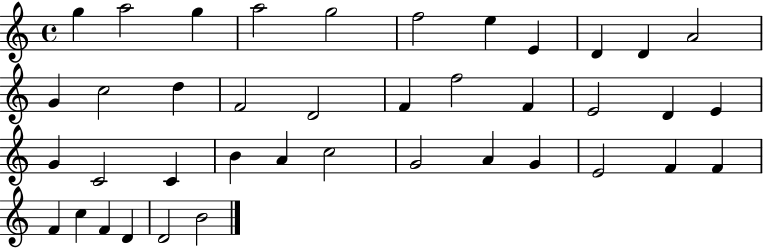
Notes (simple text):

G5/q A5/h G5/q A5/h G5/h F5/h E5/q E4/q D4/q D4/q A4/h G4/q C5/h D5/q F4/h D4/h F4/q F5/h F4/q E4/h D4/q E4/q G4/q C4/h C4/q B4/q A4/q C5/h G4/h A4/q G4/q E4/h F4/q F4/q F4/q C5/q F4/q D4/q D4/h B4/h